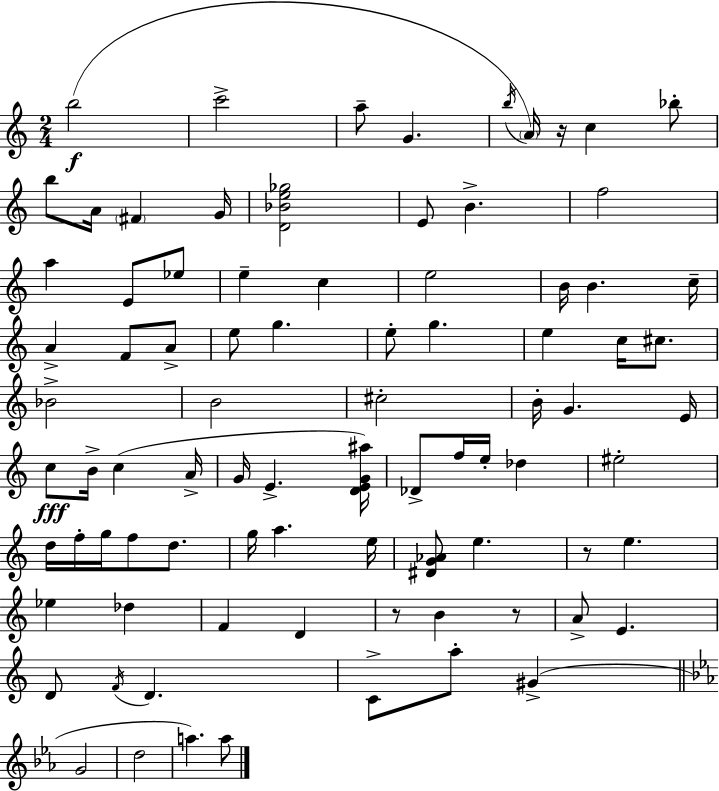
X:1
T:
M:2/4
L:1/8
K:C
(!f!b4 | !accent!c'4 | !tenuto!a G3 | {/b/2} A/2) z/2 c2 ._b |
b A/2 ^F2 G/2 | [D_Be_g]4 | E !accent!B3 | f4 |
a2 E _e | !tenuto!e2 c2 | e4 | B/2 B3 !tenuto!c/2 |
!accent!A2 F !accent!A | e g3 | .e g3 | e2 c/2 ^c3/2 |
!accent!_B4 | B4 | .^c4 | .B/2 G3 E/2 |
!fff!c !accent!B/2 (c2 !accent!A/2 | G/2 !accent!E3 [DEG^a]/2) | !accent!_D f/2 .e/2 _d2 | .^e4 |
d/2 .f/2 g/2 f d3/2 | g/2 a3 e/2 | [^DG_A] e3 | z e3 |
_e2 _d2 | F2 D2 | z B2 z | !accent!A E3 |
D {/F/2} D3 | !accent!C .a (!accent!^G2 ||
K:Eb
G4 | d4 | =a3) =a |]